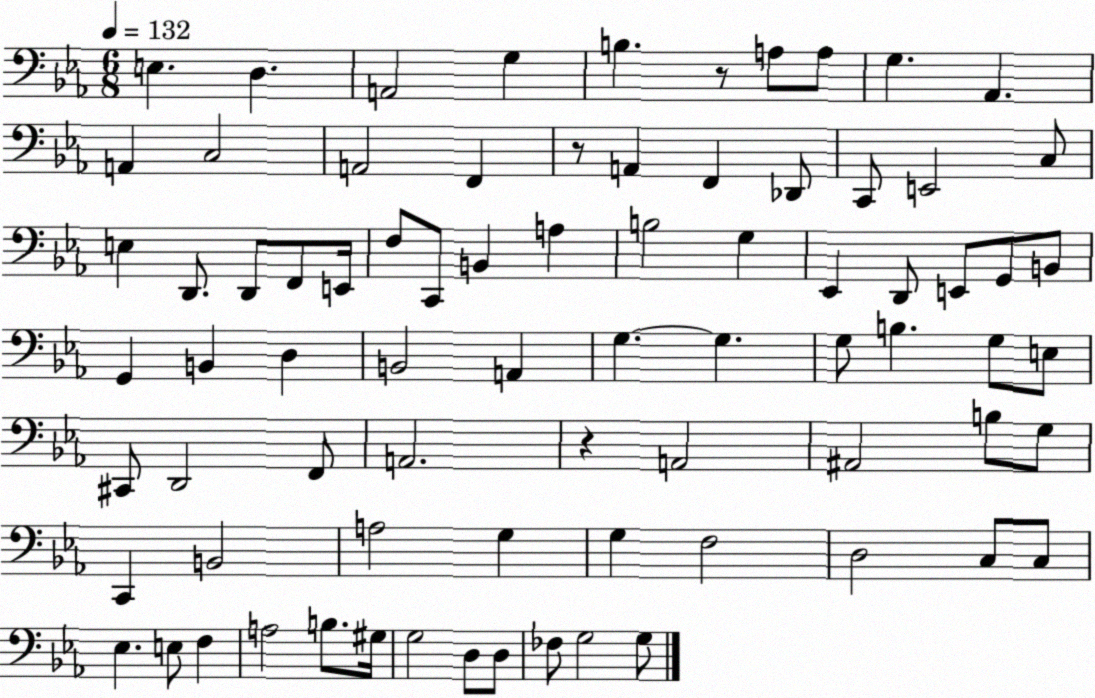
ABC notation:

X:1
T:
M:6/8
L:1/8
Q:1/4=132
K:Eb clef=bass
=E,3 D,3 | =A,,4 G,2 | =B,3 z =A, =A, | G,3 A,,3 |
=A,,2 C,4 | =A,,4 F,,2 | z =A,,2 F,,2 _D,, | C,, =E,,4 C, |
=E,2 D,,3/2 D,, F,, =E,,/2 | F, C,, =B,,2 =A,2 | =B,4 G,2 | E,,2 D,, =E,, G,, =B,, |
G,,2 =B,,2 D,2 | =B,,4 =A,,2 | G,3- G,3 | G, =B,3 G, =E, |
^C,, D,,4 F,, | =A,,6 | z2 =A,,4 | ^A,,4 =B, G, |
C,,2 =B,,4 | =A,4 G,2 | G,2 F,4 | D,4 C, C, |
E,3 =E, F,2 | =A,4 =B,3/2 ^G,/2 | G,4 D, D, | _F, G,4 G, |]